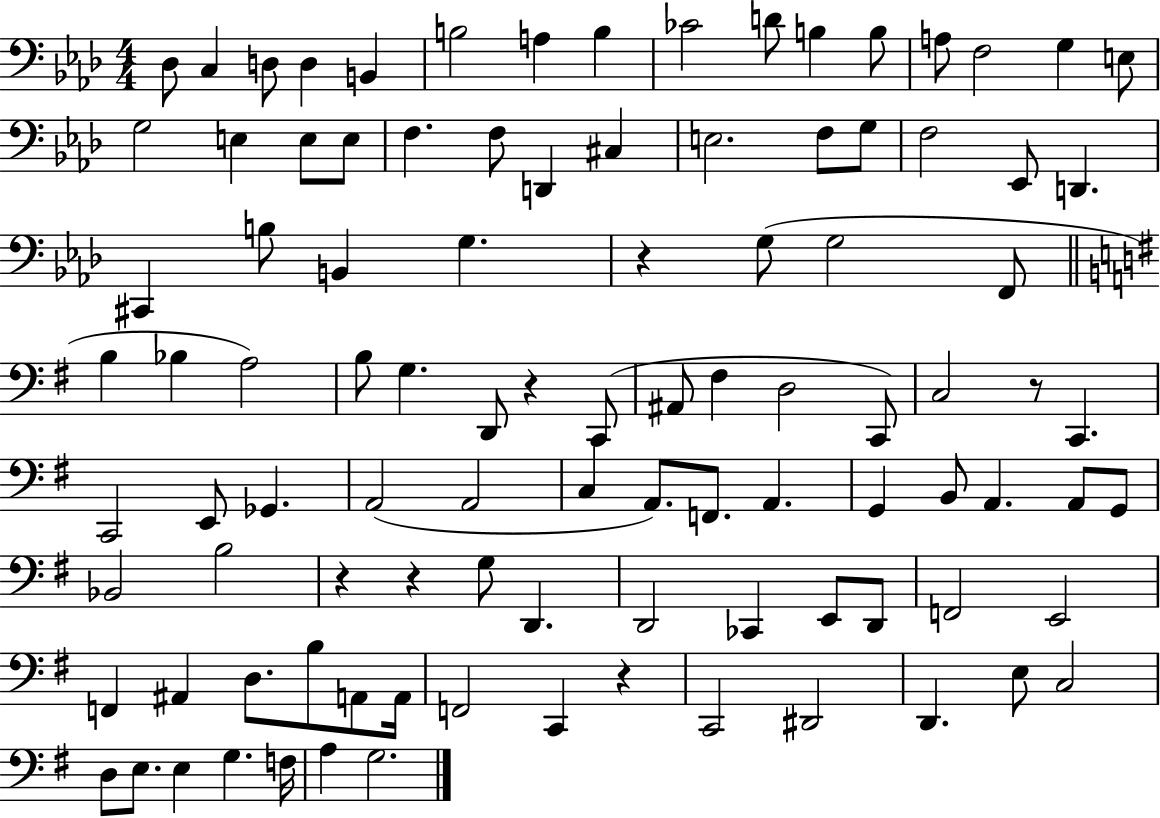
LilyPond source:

{
  \clef bass
  \numericTimeSignature
  \time 4/4
  \key aes \major
  des8 c4 d8 d4 b,4 | b2 a4 b4 | ces'2 d'8 b4 b8 | a8 f2 g4 e8 | \break g2 e4 e8 e8 | f4. f8 d,4 cis4 | e2. f8 g8 | f2 ees,8 d,4. | \break cis,4 b8 b,4 g4. | r4 g8( g2 f,8 | \bar "||" \break \key g \major b4 bes4 a2) | b8 g4. d,8 r4 c,8( | ais,8 fis4 d2 c,8) | c2 r8 c,4. | \break c,2 e,8 ges,4. | a,2( a,2 | c4 a,8.) f,8. a,4. | g,4 b,8 a,4. a,8 g,8 | \break bes,2 b2 | r4 r4 g8 d,4. | d,2 ces,4 e,8 d,8 | f,2 e,2 | \break f,4 ais,4 d8. b8 a,8 a,16 | f,2 c,4 r4 | c,2 dis,2 | d,4. e8 c2 | \break d8 e8. e4 g4. f16 | a4 g2. | \bar "|."
}